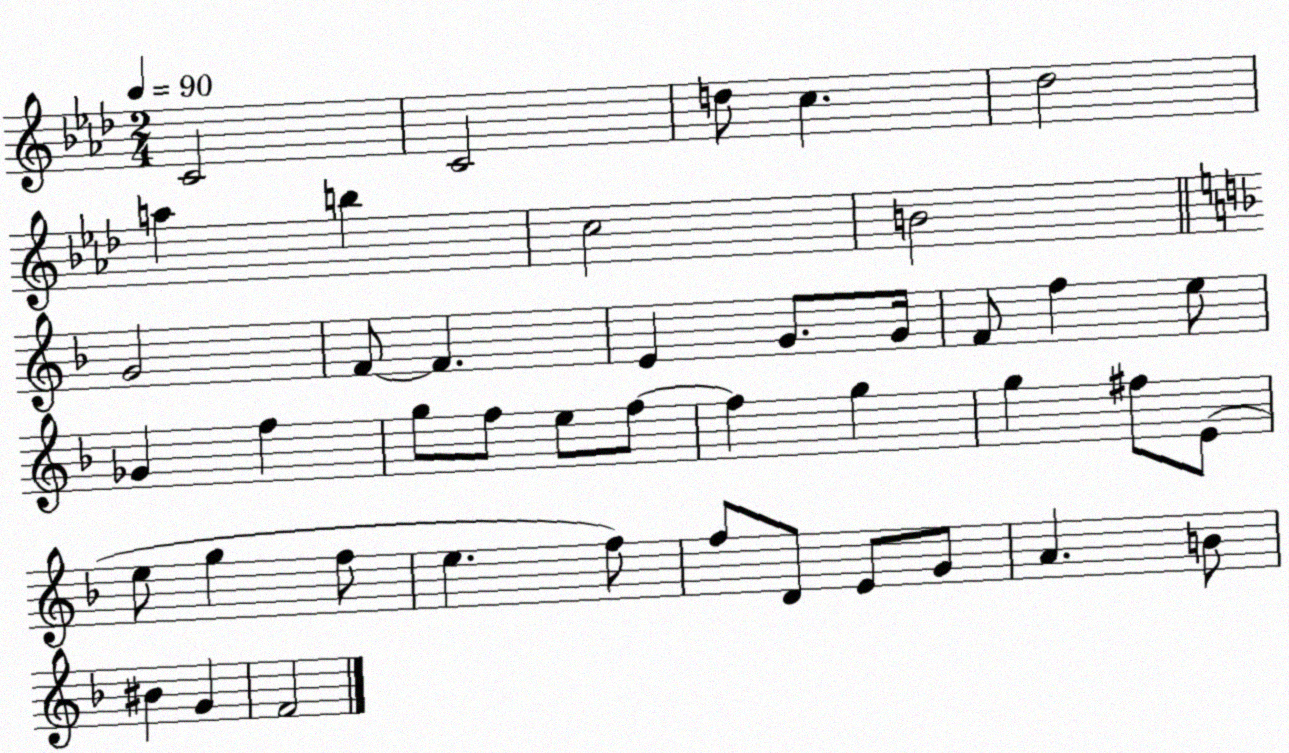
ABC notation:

X:1
T:
M:2/4
L:1/8
Q:1/4=90
K:Ab
C4 | C4 | =d c3 | d4 |
=a2 =b2 | c4 | =B4 ||
K:Dm
G4 | F- F3 | E2 G3/2 G/2 | F f2 e |
_G2 f2 | g f e f- | f2 g2 | g2 ^f (E |
e g2 f | e3 f) | f D E G | A3 =B |
^B2 G2 | F4 |]